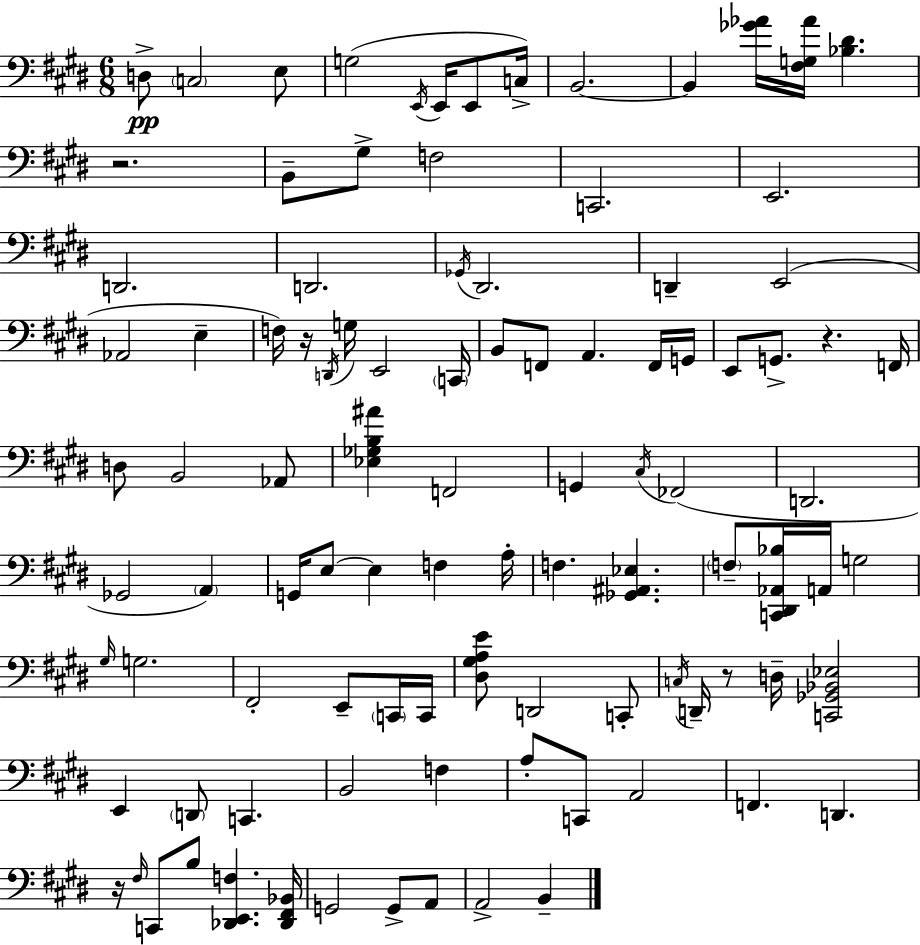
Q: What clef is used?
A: bass